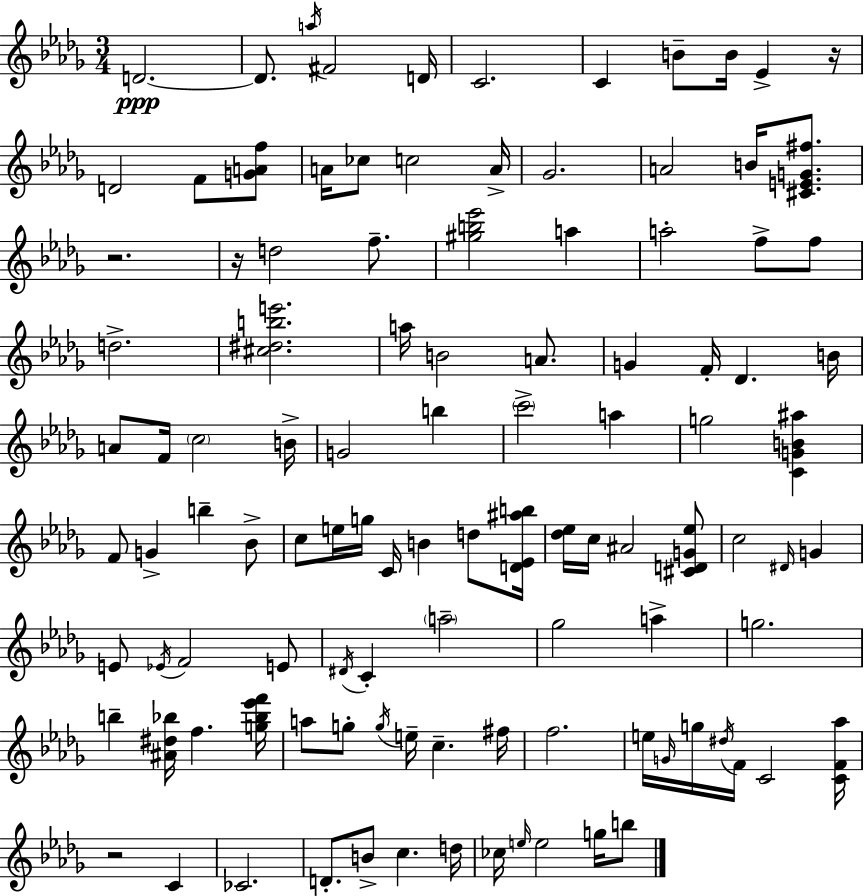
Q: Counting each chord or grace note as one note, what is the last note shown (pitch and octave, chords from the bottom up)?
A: B5